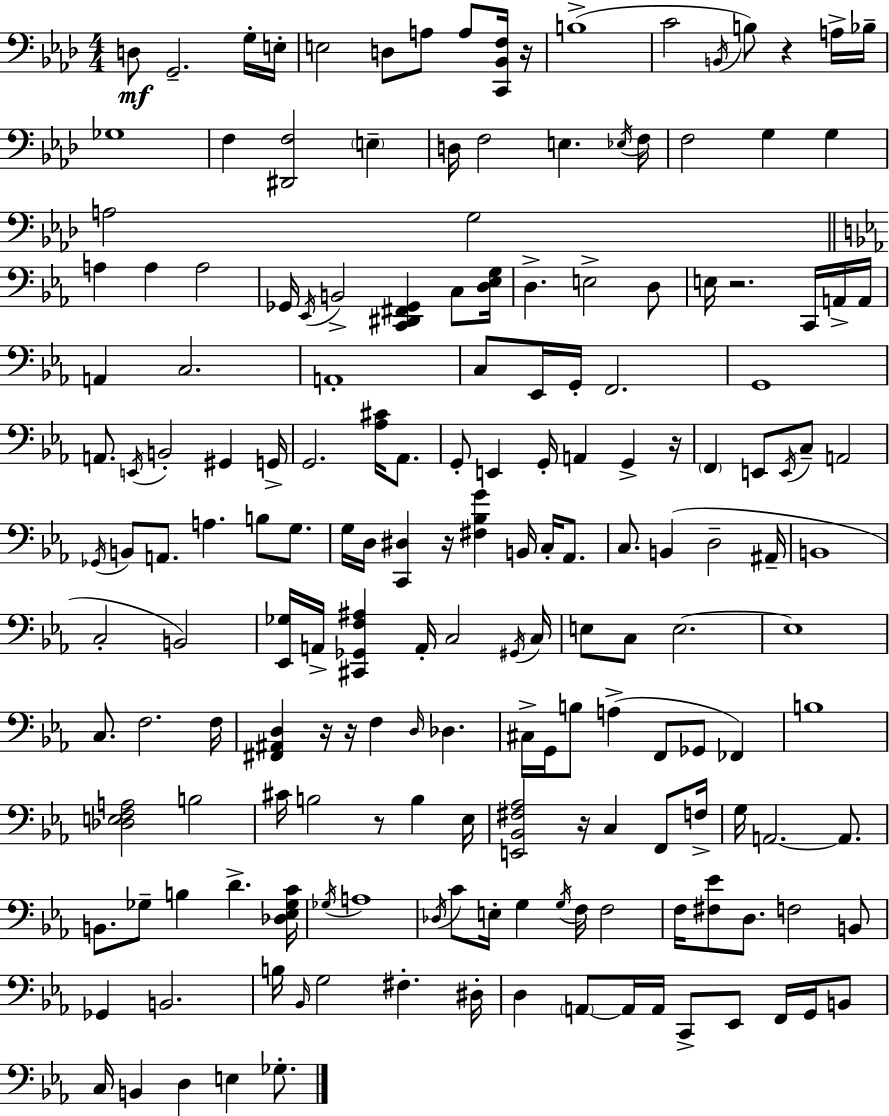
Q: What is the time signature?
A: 4/4